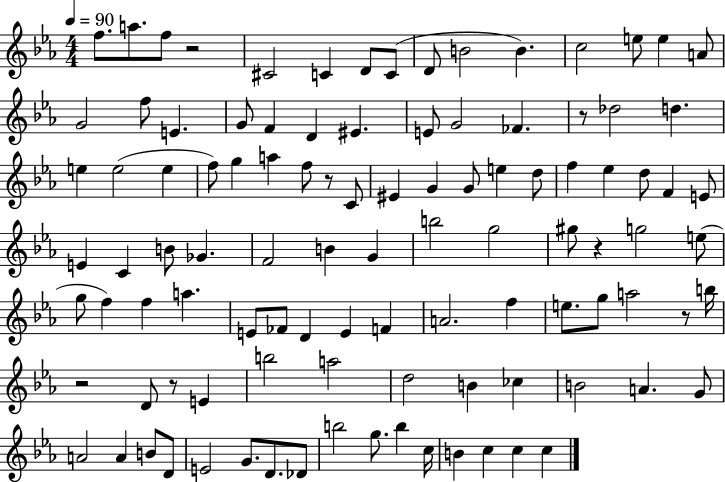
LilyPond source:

{
  \clef treble
  \numericTimeSignature
  \time 4/4
  \key ees \major
  \tempo 4 = 90
  f''8. a''8. f''8 r2 | cis'2 c'4 d'8 c'8( | d'8 b'2 b'4.) | c''2 e''8 e''4 a'8 | \break g'2 f''8 e'4. | g'8 f'4 d'4 eis'4. | e'8 g'2 fes'4. | r8 des''2 d''4. | \break e''4 e''2( e''4 | f''8) g''4 a''4 f''8 r8 c'8 | eis'4 g'4 g'8 e''4 d''8 | f''4 ees''4 d''8 f'4 e'8 | \break e'4 c'4 b'8 ges'4. | f'2 b'4 g'4 | b''2 g''2 | gis''8 r4 g''2 e''8( | \break g''8 f''4) f''4 a''4. | e'8 fes'8 d'4 e'4 f'4 | a'2. f''4 | e''8. g''8 a''2 r8 b''16 | \break r2 d'8 r8 e'4 | b''2 a''2 | d''2 b'4 ces''4 | b'2 a'4. g'8 | \break a'2 a'4 b'8 d'8 | e'2 g'8. d'8. des'8 | b''2 g''8. b''4 c''16 | b'4 c''4 c''4 c''4 | \break \bar "|."
}